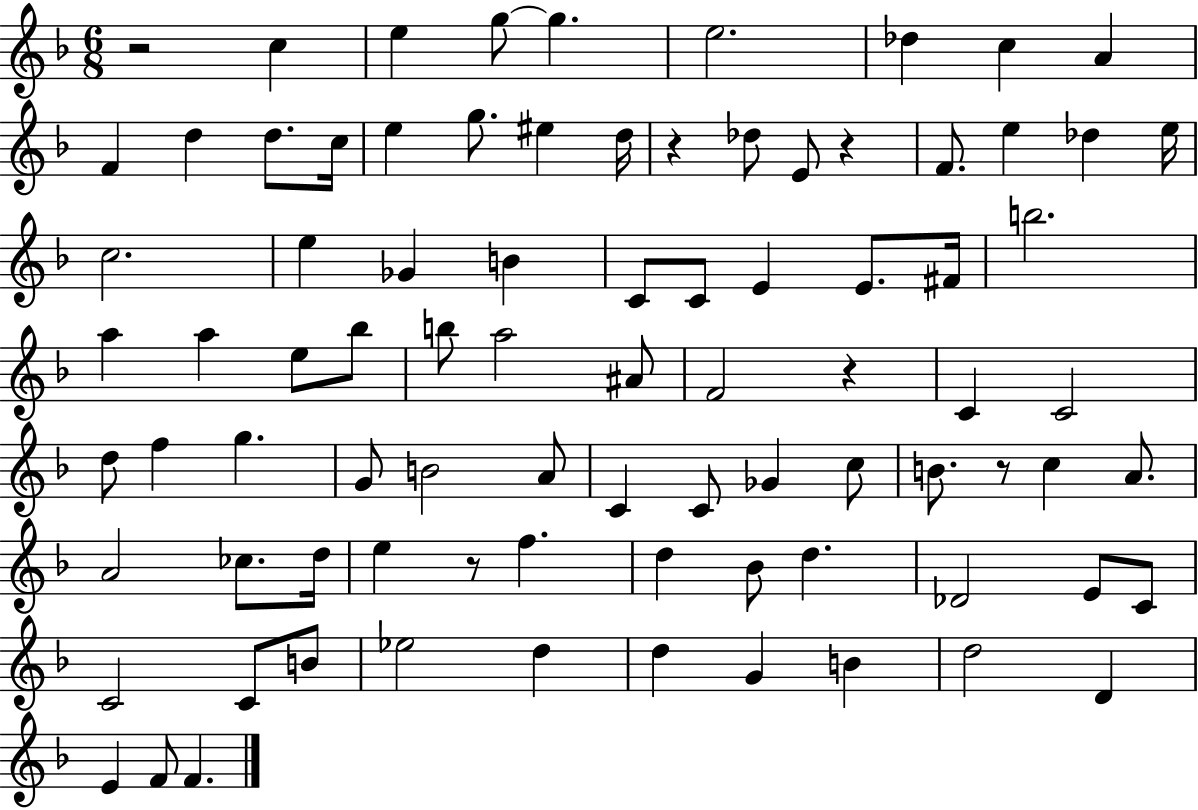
{
  \clef treble
  \numericTimeSignature
  \time 6/8
  \key f \major
  r2 c''4 | e''4 g''8~ g''4. | e''2. | des''4 c''4 a'4 | \break f'4 d''4 d''8. c''16 | e''4 g''8. eis''4 d''16 | r4 des''8 e'8 r4 | f'8. e''4 des''4 e''16 | \break c''2. | e''4 ges'4 b'4 | c'8 c'8 e'4 e'8. fis'16 | b''2. | \break a''4 a''4 e''8 bes''8 | b''8 a''2 ais'8 | f'2 r4 | c'4 c'2 | \break d''8 f''4 g''4. | g'8 b'2 a'8 | c'4 c'8 ges'4 c''8 | b'8. r8 c''4 a'8. | \break a'2 ces''8. d''16 | e''4 r8 f''4. | d''4 bes'8 d''4. | des'2 e'8 c'8 | \break c'2 c'8 b'8 | ees''2 d''4 | d''4 g'4 b'4 | d''2 d'4 | \break e'4 f'8 f'4. | \bar "|."
}